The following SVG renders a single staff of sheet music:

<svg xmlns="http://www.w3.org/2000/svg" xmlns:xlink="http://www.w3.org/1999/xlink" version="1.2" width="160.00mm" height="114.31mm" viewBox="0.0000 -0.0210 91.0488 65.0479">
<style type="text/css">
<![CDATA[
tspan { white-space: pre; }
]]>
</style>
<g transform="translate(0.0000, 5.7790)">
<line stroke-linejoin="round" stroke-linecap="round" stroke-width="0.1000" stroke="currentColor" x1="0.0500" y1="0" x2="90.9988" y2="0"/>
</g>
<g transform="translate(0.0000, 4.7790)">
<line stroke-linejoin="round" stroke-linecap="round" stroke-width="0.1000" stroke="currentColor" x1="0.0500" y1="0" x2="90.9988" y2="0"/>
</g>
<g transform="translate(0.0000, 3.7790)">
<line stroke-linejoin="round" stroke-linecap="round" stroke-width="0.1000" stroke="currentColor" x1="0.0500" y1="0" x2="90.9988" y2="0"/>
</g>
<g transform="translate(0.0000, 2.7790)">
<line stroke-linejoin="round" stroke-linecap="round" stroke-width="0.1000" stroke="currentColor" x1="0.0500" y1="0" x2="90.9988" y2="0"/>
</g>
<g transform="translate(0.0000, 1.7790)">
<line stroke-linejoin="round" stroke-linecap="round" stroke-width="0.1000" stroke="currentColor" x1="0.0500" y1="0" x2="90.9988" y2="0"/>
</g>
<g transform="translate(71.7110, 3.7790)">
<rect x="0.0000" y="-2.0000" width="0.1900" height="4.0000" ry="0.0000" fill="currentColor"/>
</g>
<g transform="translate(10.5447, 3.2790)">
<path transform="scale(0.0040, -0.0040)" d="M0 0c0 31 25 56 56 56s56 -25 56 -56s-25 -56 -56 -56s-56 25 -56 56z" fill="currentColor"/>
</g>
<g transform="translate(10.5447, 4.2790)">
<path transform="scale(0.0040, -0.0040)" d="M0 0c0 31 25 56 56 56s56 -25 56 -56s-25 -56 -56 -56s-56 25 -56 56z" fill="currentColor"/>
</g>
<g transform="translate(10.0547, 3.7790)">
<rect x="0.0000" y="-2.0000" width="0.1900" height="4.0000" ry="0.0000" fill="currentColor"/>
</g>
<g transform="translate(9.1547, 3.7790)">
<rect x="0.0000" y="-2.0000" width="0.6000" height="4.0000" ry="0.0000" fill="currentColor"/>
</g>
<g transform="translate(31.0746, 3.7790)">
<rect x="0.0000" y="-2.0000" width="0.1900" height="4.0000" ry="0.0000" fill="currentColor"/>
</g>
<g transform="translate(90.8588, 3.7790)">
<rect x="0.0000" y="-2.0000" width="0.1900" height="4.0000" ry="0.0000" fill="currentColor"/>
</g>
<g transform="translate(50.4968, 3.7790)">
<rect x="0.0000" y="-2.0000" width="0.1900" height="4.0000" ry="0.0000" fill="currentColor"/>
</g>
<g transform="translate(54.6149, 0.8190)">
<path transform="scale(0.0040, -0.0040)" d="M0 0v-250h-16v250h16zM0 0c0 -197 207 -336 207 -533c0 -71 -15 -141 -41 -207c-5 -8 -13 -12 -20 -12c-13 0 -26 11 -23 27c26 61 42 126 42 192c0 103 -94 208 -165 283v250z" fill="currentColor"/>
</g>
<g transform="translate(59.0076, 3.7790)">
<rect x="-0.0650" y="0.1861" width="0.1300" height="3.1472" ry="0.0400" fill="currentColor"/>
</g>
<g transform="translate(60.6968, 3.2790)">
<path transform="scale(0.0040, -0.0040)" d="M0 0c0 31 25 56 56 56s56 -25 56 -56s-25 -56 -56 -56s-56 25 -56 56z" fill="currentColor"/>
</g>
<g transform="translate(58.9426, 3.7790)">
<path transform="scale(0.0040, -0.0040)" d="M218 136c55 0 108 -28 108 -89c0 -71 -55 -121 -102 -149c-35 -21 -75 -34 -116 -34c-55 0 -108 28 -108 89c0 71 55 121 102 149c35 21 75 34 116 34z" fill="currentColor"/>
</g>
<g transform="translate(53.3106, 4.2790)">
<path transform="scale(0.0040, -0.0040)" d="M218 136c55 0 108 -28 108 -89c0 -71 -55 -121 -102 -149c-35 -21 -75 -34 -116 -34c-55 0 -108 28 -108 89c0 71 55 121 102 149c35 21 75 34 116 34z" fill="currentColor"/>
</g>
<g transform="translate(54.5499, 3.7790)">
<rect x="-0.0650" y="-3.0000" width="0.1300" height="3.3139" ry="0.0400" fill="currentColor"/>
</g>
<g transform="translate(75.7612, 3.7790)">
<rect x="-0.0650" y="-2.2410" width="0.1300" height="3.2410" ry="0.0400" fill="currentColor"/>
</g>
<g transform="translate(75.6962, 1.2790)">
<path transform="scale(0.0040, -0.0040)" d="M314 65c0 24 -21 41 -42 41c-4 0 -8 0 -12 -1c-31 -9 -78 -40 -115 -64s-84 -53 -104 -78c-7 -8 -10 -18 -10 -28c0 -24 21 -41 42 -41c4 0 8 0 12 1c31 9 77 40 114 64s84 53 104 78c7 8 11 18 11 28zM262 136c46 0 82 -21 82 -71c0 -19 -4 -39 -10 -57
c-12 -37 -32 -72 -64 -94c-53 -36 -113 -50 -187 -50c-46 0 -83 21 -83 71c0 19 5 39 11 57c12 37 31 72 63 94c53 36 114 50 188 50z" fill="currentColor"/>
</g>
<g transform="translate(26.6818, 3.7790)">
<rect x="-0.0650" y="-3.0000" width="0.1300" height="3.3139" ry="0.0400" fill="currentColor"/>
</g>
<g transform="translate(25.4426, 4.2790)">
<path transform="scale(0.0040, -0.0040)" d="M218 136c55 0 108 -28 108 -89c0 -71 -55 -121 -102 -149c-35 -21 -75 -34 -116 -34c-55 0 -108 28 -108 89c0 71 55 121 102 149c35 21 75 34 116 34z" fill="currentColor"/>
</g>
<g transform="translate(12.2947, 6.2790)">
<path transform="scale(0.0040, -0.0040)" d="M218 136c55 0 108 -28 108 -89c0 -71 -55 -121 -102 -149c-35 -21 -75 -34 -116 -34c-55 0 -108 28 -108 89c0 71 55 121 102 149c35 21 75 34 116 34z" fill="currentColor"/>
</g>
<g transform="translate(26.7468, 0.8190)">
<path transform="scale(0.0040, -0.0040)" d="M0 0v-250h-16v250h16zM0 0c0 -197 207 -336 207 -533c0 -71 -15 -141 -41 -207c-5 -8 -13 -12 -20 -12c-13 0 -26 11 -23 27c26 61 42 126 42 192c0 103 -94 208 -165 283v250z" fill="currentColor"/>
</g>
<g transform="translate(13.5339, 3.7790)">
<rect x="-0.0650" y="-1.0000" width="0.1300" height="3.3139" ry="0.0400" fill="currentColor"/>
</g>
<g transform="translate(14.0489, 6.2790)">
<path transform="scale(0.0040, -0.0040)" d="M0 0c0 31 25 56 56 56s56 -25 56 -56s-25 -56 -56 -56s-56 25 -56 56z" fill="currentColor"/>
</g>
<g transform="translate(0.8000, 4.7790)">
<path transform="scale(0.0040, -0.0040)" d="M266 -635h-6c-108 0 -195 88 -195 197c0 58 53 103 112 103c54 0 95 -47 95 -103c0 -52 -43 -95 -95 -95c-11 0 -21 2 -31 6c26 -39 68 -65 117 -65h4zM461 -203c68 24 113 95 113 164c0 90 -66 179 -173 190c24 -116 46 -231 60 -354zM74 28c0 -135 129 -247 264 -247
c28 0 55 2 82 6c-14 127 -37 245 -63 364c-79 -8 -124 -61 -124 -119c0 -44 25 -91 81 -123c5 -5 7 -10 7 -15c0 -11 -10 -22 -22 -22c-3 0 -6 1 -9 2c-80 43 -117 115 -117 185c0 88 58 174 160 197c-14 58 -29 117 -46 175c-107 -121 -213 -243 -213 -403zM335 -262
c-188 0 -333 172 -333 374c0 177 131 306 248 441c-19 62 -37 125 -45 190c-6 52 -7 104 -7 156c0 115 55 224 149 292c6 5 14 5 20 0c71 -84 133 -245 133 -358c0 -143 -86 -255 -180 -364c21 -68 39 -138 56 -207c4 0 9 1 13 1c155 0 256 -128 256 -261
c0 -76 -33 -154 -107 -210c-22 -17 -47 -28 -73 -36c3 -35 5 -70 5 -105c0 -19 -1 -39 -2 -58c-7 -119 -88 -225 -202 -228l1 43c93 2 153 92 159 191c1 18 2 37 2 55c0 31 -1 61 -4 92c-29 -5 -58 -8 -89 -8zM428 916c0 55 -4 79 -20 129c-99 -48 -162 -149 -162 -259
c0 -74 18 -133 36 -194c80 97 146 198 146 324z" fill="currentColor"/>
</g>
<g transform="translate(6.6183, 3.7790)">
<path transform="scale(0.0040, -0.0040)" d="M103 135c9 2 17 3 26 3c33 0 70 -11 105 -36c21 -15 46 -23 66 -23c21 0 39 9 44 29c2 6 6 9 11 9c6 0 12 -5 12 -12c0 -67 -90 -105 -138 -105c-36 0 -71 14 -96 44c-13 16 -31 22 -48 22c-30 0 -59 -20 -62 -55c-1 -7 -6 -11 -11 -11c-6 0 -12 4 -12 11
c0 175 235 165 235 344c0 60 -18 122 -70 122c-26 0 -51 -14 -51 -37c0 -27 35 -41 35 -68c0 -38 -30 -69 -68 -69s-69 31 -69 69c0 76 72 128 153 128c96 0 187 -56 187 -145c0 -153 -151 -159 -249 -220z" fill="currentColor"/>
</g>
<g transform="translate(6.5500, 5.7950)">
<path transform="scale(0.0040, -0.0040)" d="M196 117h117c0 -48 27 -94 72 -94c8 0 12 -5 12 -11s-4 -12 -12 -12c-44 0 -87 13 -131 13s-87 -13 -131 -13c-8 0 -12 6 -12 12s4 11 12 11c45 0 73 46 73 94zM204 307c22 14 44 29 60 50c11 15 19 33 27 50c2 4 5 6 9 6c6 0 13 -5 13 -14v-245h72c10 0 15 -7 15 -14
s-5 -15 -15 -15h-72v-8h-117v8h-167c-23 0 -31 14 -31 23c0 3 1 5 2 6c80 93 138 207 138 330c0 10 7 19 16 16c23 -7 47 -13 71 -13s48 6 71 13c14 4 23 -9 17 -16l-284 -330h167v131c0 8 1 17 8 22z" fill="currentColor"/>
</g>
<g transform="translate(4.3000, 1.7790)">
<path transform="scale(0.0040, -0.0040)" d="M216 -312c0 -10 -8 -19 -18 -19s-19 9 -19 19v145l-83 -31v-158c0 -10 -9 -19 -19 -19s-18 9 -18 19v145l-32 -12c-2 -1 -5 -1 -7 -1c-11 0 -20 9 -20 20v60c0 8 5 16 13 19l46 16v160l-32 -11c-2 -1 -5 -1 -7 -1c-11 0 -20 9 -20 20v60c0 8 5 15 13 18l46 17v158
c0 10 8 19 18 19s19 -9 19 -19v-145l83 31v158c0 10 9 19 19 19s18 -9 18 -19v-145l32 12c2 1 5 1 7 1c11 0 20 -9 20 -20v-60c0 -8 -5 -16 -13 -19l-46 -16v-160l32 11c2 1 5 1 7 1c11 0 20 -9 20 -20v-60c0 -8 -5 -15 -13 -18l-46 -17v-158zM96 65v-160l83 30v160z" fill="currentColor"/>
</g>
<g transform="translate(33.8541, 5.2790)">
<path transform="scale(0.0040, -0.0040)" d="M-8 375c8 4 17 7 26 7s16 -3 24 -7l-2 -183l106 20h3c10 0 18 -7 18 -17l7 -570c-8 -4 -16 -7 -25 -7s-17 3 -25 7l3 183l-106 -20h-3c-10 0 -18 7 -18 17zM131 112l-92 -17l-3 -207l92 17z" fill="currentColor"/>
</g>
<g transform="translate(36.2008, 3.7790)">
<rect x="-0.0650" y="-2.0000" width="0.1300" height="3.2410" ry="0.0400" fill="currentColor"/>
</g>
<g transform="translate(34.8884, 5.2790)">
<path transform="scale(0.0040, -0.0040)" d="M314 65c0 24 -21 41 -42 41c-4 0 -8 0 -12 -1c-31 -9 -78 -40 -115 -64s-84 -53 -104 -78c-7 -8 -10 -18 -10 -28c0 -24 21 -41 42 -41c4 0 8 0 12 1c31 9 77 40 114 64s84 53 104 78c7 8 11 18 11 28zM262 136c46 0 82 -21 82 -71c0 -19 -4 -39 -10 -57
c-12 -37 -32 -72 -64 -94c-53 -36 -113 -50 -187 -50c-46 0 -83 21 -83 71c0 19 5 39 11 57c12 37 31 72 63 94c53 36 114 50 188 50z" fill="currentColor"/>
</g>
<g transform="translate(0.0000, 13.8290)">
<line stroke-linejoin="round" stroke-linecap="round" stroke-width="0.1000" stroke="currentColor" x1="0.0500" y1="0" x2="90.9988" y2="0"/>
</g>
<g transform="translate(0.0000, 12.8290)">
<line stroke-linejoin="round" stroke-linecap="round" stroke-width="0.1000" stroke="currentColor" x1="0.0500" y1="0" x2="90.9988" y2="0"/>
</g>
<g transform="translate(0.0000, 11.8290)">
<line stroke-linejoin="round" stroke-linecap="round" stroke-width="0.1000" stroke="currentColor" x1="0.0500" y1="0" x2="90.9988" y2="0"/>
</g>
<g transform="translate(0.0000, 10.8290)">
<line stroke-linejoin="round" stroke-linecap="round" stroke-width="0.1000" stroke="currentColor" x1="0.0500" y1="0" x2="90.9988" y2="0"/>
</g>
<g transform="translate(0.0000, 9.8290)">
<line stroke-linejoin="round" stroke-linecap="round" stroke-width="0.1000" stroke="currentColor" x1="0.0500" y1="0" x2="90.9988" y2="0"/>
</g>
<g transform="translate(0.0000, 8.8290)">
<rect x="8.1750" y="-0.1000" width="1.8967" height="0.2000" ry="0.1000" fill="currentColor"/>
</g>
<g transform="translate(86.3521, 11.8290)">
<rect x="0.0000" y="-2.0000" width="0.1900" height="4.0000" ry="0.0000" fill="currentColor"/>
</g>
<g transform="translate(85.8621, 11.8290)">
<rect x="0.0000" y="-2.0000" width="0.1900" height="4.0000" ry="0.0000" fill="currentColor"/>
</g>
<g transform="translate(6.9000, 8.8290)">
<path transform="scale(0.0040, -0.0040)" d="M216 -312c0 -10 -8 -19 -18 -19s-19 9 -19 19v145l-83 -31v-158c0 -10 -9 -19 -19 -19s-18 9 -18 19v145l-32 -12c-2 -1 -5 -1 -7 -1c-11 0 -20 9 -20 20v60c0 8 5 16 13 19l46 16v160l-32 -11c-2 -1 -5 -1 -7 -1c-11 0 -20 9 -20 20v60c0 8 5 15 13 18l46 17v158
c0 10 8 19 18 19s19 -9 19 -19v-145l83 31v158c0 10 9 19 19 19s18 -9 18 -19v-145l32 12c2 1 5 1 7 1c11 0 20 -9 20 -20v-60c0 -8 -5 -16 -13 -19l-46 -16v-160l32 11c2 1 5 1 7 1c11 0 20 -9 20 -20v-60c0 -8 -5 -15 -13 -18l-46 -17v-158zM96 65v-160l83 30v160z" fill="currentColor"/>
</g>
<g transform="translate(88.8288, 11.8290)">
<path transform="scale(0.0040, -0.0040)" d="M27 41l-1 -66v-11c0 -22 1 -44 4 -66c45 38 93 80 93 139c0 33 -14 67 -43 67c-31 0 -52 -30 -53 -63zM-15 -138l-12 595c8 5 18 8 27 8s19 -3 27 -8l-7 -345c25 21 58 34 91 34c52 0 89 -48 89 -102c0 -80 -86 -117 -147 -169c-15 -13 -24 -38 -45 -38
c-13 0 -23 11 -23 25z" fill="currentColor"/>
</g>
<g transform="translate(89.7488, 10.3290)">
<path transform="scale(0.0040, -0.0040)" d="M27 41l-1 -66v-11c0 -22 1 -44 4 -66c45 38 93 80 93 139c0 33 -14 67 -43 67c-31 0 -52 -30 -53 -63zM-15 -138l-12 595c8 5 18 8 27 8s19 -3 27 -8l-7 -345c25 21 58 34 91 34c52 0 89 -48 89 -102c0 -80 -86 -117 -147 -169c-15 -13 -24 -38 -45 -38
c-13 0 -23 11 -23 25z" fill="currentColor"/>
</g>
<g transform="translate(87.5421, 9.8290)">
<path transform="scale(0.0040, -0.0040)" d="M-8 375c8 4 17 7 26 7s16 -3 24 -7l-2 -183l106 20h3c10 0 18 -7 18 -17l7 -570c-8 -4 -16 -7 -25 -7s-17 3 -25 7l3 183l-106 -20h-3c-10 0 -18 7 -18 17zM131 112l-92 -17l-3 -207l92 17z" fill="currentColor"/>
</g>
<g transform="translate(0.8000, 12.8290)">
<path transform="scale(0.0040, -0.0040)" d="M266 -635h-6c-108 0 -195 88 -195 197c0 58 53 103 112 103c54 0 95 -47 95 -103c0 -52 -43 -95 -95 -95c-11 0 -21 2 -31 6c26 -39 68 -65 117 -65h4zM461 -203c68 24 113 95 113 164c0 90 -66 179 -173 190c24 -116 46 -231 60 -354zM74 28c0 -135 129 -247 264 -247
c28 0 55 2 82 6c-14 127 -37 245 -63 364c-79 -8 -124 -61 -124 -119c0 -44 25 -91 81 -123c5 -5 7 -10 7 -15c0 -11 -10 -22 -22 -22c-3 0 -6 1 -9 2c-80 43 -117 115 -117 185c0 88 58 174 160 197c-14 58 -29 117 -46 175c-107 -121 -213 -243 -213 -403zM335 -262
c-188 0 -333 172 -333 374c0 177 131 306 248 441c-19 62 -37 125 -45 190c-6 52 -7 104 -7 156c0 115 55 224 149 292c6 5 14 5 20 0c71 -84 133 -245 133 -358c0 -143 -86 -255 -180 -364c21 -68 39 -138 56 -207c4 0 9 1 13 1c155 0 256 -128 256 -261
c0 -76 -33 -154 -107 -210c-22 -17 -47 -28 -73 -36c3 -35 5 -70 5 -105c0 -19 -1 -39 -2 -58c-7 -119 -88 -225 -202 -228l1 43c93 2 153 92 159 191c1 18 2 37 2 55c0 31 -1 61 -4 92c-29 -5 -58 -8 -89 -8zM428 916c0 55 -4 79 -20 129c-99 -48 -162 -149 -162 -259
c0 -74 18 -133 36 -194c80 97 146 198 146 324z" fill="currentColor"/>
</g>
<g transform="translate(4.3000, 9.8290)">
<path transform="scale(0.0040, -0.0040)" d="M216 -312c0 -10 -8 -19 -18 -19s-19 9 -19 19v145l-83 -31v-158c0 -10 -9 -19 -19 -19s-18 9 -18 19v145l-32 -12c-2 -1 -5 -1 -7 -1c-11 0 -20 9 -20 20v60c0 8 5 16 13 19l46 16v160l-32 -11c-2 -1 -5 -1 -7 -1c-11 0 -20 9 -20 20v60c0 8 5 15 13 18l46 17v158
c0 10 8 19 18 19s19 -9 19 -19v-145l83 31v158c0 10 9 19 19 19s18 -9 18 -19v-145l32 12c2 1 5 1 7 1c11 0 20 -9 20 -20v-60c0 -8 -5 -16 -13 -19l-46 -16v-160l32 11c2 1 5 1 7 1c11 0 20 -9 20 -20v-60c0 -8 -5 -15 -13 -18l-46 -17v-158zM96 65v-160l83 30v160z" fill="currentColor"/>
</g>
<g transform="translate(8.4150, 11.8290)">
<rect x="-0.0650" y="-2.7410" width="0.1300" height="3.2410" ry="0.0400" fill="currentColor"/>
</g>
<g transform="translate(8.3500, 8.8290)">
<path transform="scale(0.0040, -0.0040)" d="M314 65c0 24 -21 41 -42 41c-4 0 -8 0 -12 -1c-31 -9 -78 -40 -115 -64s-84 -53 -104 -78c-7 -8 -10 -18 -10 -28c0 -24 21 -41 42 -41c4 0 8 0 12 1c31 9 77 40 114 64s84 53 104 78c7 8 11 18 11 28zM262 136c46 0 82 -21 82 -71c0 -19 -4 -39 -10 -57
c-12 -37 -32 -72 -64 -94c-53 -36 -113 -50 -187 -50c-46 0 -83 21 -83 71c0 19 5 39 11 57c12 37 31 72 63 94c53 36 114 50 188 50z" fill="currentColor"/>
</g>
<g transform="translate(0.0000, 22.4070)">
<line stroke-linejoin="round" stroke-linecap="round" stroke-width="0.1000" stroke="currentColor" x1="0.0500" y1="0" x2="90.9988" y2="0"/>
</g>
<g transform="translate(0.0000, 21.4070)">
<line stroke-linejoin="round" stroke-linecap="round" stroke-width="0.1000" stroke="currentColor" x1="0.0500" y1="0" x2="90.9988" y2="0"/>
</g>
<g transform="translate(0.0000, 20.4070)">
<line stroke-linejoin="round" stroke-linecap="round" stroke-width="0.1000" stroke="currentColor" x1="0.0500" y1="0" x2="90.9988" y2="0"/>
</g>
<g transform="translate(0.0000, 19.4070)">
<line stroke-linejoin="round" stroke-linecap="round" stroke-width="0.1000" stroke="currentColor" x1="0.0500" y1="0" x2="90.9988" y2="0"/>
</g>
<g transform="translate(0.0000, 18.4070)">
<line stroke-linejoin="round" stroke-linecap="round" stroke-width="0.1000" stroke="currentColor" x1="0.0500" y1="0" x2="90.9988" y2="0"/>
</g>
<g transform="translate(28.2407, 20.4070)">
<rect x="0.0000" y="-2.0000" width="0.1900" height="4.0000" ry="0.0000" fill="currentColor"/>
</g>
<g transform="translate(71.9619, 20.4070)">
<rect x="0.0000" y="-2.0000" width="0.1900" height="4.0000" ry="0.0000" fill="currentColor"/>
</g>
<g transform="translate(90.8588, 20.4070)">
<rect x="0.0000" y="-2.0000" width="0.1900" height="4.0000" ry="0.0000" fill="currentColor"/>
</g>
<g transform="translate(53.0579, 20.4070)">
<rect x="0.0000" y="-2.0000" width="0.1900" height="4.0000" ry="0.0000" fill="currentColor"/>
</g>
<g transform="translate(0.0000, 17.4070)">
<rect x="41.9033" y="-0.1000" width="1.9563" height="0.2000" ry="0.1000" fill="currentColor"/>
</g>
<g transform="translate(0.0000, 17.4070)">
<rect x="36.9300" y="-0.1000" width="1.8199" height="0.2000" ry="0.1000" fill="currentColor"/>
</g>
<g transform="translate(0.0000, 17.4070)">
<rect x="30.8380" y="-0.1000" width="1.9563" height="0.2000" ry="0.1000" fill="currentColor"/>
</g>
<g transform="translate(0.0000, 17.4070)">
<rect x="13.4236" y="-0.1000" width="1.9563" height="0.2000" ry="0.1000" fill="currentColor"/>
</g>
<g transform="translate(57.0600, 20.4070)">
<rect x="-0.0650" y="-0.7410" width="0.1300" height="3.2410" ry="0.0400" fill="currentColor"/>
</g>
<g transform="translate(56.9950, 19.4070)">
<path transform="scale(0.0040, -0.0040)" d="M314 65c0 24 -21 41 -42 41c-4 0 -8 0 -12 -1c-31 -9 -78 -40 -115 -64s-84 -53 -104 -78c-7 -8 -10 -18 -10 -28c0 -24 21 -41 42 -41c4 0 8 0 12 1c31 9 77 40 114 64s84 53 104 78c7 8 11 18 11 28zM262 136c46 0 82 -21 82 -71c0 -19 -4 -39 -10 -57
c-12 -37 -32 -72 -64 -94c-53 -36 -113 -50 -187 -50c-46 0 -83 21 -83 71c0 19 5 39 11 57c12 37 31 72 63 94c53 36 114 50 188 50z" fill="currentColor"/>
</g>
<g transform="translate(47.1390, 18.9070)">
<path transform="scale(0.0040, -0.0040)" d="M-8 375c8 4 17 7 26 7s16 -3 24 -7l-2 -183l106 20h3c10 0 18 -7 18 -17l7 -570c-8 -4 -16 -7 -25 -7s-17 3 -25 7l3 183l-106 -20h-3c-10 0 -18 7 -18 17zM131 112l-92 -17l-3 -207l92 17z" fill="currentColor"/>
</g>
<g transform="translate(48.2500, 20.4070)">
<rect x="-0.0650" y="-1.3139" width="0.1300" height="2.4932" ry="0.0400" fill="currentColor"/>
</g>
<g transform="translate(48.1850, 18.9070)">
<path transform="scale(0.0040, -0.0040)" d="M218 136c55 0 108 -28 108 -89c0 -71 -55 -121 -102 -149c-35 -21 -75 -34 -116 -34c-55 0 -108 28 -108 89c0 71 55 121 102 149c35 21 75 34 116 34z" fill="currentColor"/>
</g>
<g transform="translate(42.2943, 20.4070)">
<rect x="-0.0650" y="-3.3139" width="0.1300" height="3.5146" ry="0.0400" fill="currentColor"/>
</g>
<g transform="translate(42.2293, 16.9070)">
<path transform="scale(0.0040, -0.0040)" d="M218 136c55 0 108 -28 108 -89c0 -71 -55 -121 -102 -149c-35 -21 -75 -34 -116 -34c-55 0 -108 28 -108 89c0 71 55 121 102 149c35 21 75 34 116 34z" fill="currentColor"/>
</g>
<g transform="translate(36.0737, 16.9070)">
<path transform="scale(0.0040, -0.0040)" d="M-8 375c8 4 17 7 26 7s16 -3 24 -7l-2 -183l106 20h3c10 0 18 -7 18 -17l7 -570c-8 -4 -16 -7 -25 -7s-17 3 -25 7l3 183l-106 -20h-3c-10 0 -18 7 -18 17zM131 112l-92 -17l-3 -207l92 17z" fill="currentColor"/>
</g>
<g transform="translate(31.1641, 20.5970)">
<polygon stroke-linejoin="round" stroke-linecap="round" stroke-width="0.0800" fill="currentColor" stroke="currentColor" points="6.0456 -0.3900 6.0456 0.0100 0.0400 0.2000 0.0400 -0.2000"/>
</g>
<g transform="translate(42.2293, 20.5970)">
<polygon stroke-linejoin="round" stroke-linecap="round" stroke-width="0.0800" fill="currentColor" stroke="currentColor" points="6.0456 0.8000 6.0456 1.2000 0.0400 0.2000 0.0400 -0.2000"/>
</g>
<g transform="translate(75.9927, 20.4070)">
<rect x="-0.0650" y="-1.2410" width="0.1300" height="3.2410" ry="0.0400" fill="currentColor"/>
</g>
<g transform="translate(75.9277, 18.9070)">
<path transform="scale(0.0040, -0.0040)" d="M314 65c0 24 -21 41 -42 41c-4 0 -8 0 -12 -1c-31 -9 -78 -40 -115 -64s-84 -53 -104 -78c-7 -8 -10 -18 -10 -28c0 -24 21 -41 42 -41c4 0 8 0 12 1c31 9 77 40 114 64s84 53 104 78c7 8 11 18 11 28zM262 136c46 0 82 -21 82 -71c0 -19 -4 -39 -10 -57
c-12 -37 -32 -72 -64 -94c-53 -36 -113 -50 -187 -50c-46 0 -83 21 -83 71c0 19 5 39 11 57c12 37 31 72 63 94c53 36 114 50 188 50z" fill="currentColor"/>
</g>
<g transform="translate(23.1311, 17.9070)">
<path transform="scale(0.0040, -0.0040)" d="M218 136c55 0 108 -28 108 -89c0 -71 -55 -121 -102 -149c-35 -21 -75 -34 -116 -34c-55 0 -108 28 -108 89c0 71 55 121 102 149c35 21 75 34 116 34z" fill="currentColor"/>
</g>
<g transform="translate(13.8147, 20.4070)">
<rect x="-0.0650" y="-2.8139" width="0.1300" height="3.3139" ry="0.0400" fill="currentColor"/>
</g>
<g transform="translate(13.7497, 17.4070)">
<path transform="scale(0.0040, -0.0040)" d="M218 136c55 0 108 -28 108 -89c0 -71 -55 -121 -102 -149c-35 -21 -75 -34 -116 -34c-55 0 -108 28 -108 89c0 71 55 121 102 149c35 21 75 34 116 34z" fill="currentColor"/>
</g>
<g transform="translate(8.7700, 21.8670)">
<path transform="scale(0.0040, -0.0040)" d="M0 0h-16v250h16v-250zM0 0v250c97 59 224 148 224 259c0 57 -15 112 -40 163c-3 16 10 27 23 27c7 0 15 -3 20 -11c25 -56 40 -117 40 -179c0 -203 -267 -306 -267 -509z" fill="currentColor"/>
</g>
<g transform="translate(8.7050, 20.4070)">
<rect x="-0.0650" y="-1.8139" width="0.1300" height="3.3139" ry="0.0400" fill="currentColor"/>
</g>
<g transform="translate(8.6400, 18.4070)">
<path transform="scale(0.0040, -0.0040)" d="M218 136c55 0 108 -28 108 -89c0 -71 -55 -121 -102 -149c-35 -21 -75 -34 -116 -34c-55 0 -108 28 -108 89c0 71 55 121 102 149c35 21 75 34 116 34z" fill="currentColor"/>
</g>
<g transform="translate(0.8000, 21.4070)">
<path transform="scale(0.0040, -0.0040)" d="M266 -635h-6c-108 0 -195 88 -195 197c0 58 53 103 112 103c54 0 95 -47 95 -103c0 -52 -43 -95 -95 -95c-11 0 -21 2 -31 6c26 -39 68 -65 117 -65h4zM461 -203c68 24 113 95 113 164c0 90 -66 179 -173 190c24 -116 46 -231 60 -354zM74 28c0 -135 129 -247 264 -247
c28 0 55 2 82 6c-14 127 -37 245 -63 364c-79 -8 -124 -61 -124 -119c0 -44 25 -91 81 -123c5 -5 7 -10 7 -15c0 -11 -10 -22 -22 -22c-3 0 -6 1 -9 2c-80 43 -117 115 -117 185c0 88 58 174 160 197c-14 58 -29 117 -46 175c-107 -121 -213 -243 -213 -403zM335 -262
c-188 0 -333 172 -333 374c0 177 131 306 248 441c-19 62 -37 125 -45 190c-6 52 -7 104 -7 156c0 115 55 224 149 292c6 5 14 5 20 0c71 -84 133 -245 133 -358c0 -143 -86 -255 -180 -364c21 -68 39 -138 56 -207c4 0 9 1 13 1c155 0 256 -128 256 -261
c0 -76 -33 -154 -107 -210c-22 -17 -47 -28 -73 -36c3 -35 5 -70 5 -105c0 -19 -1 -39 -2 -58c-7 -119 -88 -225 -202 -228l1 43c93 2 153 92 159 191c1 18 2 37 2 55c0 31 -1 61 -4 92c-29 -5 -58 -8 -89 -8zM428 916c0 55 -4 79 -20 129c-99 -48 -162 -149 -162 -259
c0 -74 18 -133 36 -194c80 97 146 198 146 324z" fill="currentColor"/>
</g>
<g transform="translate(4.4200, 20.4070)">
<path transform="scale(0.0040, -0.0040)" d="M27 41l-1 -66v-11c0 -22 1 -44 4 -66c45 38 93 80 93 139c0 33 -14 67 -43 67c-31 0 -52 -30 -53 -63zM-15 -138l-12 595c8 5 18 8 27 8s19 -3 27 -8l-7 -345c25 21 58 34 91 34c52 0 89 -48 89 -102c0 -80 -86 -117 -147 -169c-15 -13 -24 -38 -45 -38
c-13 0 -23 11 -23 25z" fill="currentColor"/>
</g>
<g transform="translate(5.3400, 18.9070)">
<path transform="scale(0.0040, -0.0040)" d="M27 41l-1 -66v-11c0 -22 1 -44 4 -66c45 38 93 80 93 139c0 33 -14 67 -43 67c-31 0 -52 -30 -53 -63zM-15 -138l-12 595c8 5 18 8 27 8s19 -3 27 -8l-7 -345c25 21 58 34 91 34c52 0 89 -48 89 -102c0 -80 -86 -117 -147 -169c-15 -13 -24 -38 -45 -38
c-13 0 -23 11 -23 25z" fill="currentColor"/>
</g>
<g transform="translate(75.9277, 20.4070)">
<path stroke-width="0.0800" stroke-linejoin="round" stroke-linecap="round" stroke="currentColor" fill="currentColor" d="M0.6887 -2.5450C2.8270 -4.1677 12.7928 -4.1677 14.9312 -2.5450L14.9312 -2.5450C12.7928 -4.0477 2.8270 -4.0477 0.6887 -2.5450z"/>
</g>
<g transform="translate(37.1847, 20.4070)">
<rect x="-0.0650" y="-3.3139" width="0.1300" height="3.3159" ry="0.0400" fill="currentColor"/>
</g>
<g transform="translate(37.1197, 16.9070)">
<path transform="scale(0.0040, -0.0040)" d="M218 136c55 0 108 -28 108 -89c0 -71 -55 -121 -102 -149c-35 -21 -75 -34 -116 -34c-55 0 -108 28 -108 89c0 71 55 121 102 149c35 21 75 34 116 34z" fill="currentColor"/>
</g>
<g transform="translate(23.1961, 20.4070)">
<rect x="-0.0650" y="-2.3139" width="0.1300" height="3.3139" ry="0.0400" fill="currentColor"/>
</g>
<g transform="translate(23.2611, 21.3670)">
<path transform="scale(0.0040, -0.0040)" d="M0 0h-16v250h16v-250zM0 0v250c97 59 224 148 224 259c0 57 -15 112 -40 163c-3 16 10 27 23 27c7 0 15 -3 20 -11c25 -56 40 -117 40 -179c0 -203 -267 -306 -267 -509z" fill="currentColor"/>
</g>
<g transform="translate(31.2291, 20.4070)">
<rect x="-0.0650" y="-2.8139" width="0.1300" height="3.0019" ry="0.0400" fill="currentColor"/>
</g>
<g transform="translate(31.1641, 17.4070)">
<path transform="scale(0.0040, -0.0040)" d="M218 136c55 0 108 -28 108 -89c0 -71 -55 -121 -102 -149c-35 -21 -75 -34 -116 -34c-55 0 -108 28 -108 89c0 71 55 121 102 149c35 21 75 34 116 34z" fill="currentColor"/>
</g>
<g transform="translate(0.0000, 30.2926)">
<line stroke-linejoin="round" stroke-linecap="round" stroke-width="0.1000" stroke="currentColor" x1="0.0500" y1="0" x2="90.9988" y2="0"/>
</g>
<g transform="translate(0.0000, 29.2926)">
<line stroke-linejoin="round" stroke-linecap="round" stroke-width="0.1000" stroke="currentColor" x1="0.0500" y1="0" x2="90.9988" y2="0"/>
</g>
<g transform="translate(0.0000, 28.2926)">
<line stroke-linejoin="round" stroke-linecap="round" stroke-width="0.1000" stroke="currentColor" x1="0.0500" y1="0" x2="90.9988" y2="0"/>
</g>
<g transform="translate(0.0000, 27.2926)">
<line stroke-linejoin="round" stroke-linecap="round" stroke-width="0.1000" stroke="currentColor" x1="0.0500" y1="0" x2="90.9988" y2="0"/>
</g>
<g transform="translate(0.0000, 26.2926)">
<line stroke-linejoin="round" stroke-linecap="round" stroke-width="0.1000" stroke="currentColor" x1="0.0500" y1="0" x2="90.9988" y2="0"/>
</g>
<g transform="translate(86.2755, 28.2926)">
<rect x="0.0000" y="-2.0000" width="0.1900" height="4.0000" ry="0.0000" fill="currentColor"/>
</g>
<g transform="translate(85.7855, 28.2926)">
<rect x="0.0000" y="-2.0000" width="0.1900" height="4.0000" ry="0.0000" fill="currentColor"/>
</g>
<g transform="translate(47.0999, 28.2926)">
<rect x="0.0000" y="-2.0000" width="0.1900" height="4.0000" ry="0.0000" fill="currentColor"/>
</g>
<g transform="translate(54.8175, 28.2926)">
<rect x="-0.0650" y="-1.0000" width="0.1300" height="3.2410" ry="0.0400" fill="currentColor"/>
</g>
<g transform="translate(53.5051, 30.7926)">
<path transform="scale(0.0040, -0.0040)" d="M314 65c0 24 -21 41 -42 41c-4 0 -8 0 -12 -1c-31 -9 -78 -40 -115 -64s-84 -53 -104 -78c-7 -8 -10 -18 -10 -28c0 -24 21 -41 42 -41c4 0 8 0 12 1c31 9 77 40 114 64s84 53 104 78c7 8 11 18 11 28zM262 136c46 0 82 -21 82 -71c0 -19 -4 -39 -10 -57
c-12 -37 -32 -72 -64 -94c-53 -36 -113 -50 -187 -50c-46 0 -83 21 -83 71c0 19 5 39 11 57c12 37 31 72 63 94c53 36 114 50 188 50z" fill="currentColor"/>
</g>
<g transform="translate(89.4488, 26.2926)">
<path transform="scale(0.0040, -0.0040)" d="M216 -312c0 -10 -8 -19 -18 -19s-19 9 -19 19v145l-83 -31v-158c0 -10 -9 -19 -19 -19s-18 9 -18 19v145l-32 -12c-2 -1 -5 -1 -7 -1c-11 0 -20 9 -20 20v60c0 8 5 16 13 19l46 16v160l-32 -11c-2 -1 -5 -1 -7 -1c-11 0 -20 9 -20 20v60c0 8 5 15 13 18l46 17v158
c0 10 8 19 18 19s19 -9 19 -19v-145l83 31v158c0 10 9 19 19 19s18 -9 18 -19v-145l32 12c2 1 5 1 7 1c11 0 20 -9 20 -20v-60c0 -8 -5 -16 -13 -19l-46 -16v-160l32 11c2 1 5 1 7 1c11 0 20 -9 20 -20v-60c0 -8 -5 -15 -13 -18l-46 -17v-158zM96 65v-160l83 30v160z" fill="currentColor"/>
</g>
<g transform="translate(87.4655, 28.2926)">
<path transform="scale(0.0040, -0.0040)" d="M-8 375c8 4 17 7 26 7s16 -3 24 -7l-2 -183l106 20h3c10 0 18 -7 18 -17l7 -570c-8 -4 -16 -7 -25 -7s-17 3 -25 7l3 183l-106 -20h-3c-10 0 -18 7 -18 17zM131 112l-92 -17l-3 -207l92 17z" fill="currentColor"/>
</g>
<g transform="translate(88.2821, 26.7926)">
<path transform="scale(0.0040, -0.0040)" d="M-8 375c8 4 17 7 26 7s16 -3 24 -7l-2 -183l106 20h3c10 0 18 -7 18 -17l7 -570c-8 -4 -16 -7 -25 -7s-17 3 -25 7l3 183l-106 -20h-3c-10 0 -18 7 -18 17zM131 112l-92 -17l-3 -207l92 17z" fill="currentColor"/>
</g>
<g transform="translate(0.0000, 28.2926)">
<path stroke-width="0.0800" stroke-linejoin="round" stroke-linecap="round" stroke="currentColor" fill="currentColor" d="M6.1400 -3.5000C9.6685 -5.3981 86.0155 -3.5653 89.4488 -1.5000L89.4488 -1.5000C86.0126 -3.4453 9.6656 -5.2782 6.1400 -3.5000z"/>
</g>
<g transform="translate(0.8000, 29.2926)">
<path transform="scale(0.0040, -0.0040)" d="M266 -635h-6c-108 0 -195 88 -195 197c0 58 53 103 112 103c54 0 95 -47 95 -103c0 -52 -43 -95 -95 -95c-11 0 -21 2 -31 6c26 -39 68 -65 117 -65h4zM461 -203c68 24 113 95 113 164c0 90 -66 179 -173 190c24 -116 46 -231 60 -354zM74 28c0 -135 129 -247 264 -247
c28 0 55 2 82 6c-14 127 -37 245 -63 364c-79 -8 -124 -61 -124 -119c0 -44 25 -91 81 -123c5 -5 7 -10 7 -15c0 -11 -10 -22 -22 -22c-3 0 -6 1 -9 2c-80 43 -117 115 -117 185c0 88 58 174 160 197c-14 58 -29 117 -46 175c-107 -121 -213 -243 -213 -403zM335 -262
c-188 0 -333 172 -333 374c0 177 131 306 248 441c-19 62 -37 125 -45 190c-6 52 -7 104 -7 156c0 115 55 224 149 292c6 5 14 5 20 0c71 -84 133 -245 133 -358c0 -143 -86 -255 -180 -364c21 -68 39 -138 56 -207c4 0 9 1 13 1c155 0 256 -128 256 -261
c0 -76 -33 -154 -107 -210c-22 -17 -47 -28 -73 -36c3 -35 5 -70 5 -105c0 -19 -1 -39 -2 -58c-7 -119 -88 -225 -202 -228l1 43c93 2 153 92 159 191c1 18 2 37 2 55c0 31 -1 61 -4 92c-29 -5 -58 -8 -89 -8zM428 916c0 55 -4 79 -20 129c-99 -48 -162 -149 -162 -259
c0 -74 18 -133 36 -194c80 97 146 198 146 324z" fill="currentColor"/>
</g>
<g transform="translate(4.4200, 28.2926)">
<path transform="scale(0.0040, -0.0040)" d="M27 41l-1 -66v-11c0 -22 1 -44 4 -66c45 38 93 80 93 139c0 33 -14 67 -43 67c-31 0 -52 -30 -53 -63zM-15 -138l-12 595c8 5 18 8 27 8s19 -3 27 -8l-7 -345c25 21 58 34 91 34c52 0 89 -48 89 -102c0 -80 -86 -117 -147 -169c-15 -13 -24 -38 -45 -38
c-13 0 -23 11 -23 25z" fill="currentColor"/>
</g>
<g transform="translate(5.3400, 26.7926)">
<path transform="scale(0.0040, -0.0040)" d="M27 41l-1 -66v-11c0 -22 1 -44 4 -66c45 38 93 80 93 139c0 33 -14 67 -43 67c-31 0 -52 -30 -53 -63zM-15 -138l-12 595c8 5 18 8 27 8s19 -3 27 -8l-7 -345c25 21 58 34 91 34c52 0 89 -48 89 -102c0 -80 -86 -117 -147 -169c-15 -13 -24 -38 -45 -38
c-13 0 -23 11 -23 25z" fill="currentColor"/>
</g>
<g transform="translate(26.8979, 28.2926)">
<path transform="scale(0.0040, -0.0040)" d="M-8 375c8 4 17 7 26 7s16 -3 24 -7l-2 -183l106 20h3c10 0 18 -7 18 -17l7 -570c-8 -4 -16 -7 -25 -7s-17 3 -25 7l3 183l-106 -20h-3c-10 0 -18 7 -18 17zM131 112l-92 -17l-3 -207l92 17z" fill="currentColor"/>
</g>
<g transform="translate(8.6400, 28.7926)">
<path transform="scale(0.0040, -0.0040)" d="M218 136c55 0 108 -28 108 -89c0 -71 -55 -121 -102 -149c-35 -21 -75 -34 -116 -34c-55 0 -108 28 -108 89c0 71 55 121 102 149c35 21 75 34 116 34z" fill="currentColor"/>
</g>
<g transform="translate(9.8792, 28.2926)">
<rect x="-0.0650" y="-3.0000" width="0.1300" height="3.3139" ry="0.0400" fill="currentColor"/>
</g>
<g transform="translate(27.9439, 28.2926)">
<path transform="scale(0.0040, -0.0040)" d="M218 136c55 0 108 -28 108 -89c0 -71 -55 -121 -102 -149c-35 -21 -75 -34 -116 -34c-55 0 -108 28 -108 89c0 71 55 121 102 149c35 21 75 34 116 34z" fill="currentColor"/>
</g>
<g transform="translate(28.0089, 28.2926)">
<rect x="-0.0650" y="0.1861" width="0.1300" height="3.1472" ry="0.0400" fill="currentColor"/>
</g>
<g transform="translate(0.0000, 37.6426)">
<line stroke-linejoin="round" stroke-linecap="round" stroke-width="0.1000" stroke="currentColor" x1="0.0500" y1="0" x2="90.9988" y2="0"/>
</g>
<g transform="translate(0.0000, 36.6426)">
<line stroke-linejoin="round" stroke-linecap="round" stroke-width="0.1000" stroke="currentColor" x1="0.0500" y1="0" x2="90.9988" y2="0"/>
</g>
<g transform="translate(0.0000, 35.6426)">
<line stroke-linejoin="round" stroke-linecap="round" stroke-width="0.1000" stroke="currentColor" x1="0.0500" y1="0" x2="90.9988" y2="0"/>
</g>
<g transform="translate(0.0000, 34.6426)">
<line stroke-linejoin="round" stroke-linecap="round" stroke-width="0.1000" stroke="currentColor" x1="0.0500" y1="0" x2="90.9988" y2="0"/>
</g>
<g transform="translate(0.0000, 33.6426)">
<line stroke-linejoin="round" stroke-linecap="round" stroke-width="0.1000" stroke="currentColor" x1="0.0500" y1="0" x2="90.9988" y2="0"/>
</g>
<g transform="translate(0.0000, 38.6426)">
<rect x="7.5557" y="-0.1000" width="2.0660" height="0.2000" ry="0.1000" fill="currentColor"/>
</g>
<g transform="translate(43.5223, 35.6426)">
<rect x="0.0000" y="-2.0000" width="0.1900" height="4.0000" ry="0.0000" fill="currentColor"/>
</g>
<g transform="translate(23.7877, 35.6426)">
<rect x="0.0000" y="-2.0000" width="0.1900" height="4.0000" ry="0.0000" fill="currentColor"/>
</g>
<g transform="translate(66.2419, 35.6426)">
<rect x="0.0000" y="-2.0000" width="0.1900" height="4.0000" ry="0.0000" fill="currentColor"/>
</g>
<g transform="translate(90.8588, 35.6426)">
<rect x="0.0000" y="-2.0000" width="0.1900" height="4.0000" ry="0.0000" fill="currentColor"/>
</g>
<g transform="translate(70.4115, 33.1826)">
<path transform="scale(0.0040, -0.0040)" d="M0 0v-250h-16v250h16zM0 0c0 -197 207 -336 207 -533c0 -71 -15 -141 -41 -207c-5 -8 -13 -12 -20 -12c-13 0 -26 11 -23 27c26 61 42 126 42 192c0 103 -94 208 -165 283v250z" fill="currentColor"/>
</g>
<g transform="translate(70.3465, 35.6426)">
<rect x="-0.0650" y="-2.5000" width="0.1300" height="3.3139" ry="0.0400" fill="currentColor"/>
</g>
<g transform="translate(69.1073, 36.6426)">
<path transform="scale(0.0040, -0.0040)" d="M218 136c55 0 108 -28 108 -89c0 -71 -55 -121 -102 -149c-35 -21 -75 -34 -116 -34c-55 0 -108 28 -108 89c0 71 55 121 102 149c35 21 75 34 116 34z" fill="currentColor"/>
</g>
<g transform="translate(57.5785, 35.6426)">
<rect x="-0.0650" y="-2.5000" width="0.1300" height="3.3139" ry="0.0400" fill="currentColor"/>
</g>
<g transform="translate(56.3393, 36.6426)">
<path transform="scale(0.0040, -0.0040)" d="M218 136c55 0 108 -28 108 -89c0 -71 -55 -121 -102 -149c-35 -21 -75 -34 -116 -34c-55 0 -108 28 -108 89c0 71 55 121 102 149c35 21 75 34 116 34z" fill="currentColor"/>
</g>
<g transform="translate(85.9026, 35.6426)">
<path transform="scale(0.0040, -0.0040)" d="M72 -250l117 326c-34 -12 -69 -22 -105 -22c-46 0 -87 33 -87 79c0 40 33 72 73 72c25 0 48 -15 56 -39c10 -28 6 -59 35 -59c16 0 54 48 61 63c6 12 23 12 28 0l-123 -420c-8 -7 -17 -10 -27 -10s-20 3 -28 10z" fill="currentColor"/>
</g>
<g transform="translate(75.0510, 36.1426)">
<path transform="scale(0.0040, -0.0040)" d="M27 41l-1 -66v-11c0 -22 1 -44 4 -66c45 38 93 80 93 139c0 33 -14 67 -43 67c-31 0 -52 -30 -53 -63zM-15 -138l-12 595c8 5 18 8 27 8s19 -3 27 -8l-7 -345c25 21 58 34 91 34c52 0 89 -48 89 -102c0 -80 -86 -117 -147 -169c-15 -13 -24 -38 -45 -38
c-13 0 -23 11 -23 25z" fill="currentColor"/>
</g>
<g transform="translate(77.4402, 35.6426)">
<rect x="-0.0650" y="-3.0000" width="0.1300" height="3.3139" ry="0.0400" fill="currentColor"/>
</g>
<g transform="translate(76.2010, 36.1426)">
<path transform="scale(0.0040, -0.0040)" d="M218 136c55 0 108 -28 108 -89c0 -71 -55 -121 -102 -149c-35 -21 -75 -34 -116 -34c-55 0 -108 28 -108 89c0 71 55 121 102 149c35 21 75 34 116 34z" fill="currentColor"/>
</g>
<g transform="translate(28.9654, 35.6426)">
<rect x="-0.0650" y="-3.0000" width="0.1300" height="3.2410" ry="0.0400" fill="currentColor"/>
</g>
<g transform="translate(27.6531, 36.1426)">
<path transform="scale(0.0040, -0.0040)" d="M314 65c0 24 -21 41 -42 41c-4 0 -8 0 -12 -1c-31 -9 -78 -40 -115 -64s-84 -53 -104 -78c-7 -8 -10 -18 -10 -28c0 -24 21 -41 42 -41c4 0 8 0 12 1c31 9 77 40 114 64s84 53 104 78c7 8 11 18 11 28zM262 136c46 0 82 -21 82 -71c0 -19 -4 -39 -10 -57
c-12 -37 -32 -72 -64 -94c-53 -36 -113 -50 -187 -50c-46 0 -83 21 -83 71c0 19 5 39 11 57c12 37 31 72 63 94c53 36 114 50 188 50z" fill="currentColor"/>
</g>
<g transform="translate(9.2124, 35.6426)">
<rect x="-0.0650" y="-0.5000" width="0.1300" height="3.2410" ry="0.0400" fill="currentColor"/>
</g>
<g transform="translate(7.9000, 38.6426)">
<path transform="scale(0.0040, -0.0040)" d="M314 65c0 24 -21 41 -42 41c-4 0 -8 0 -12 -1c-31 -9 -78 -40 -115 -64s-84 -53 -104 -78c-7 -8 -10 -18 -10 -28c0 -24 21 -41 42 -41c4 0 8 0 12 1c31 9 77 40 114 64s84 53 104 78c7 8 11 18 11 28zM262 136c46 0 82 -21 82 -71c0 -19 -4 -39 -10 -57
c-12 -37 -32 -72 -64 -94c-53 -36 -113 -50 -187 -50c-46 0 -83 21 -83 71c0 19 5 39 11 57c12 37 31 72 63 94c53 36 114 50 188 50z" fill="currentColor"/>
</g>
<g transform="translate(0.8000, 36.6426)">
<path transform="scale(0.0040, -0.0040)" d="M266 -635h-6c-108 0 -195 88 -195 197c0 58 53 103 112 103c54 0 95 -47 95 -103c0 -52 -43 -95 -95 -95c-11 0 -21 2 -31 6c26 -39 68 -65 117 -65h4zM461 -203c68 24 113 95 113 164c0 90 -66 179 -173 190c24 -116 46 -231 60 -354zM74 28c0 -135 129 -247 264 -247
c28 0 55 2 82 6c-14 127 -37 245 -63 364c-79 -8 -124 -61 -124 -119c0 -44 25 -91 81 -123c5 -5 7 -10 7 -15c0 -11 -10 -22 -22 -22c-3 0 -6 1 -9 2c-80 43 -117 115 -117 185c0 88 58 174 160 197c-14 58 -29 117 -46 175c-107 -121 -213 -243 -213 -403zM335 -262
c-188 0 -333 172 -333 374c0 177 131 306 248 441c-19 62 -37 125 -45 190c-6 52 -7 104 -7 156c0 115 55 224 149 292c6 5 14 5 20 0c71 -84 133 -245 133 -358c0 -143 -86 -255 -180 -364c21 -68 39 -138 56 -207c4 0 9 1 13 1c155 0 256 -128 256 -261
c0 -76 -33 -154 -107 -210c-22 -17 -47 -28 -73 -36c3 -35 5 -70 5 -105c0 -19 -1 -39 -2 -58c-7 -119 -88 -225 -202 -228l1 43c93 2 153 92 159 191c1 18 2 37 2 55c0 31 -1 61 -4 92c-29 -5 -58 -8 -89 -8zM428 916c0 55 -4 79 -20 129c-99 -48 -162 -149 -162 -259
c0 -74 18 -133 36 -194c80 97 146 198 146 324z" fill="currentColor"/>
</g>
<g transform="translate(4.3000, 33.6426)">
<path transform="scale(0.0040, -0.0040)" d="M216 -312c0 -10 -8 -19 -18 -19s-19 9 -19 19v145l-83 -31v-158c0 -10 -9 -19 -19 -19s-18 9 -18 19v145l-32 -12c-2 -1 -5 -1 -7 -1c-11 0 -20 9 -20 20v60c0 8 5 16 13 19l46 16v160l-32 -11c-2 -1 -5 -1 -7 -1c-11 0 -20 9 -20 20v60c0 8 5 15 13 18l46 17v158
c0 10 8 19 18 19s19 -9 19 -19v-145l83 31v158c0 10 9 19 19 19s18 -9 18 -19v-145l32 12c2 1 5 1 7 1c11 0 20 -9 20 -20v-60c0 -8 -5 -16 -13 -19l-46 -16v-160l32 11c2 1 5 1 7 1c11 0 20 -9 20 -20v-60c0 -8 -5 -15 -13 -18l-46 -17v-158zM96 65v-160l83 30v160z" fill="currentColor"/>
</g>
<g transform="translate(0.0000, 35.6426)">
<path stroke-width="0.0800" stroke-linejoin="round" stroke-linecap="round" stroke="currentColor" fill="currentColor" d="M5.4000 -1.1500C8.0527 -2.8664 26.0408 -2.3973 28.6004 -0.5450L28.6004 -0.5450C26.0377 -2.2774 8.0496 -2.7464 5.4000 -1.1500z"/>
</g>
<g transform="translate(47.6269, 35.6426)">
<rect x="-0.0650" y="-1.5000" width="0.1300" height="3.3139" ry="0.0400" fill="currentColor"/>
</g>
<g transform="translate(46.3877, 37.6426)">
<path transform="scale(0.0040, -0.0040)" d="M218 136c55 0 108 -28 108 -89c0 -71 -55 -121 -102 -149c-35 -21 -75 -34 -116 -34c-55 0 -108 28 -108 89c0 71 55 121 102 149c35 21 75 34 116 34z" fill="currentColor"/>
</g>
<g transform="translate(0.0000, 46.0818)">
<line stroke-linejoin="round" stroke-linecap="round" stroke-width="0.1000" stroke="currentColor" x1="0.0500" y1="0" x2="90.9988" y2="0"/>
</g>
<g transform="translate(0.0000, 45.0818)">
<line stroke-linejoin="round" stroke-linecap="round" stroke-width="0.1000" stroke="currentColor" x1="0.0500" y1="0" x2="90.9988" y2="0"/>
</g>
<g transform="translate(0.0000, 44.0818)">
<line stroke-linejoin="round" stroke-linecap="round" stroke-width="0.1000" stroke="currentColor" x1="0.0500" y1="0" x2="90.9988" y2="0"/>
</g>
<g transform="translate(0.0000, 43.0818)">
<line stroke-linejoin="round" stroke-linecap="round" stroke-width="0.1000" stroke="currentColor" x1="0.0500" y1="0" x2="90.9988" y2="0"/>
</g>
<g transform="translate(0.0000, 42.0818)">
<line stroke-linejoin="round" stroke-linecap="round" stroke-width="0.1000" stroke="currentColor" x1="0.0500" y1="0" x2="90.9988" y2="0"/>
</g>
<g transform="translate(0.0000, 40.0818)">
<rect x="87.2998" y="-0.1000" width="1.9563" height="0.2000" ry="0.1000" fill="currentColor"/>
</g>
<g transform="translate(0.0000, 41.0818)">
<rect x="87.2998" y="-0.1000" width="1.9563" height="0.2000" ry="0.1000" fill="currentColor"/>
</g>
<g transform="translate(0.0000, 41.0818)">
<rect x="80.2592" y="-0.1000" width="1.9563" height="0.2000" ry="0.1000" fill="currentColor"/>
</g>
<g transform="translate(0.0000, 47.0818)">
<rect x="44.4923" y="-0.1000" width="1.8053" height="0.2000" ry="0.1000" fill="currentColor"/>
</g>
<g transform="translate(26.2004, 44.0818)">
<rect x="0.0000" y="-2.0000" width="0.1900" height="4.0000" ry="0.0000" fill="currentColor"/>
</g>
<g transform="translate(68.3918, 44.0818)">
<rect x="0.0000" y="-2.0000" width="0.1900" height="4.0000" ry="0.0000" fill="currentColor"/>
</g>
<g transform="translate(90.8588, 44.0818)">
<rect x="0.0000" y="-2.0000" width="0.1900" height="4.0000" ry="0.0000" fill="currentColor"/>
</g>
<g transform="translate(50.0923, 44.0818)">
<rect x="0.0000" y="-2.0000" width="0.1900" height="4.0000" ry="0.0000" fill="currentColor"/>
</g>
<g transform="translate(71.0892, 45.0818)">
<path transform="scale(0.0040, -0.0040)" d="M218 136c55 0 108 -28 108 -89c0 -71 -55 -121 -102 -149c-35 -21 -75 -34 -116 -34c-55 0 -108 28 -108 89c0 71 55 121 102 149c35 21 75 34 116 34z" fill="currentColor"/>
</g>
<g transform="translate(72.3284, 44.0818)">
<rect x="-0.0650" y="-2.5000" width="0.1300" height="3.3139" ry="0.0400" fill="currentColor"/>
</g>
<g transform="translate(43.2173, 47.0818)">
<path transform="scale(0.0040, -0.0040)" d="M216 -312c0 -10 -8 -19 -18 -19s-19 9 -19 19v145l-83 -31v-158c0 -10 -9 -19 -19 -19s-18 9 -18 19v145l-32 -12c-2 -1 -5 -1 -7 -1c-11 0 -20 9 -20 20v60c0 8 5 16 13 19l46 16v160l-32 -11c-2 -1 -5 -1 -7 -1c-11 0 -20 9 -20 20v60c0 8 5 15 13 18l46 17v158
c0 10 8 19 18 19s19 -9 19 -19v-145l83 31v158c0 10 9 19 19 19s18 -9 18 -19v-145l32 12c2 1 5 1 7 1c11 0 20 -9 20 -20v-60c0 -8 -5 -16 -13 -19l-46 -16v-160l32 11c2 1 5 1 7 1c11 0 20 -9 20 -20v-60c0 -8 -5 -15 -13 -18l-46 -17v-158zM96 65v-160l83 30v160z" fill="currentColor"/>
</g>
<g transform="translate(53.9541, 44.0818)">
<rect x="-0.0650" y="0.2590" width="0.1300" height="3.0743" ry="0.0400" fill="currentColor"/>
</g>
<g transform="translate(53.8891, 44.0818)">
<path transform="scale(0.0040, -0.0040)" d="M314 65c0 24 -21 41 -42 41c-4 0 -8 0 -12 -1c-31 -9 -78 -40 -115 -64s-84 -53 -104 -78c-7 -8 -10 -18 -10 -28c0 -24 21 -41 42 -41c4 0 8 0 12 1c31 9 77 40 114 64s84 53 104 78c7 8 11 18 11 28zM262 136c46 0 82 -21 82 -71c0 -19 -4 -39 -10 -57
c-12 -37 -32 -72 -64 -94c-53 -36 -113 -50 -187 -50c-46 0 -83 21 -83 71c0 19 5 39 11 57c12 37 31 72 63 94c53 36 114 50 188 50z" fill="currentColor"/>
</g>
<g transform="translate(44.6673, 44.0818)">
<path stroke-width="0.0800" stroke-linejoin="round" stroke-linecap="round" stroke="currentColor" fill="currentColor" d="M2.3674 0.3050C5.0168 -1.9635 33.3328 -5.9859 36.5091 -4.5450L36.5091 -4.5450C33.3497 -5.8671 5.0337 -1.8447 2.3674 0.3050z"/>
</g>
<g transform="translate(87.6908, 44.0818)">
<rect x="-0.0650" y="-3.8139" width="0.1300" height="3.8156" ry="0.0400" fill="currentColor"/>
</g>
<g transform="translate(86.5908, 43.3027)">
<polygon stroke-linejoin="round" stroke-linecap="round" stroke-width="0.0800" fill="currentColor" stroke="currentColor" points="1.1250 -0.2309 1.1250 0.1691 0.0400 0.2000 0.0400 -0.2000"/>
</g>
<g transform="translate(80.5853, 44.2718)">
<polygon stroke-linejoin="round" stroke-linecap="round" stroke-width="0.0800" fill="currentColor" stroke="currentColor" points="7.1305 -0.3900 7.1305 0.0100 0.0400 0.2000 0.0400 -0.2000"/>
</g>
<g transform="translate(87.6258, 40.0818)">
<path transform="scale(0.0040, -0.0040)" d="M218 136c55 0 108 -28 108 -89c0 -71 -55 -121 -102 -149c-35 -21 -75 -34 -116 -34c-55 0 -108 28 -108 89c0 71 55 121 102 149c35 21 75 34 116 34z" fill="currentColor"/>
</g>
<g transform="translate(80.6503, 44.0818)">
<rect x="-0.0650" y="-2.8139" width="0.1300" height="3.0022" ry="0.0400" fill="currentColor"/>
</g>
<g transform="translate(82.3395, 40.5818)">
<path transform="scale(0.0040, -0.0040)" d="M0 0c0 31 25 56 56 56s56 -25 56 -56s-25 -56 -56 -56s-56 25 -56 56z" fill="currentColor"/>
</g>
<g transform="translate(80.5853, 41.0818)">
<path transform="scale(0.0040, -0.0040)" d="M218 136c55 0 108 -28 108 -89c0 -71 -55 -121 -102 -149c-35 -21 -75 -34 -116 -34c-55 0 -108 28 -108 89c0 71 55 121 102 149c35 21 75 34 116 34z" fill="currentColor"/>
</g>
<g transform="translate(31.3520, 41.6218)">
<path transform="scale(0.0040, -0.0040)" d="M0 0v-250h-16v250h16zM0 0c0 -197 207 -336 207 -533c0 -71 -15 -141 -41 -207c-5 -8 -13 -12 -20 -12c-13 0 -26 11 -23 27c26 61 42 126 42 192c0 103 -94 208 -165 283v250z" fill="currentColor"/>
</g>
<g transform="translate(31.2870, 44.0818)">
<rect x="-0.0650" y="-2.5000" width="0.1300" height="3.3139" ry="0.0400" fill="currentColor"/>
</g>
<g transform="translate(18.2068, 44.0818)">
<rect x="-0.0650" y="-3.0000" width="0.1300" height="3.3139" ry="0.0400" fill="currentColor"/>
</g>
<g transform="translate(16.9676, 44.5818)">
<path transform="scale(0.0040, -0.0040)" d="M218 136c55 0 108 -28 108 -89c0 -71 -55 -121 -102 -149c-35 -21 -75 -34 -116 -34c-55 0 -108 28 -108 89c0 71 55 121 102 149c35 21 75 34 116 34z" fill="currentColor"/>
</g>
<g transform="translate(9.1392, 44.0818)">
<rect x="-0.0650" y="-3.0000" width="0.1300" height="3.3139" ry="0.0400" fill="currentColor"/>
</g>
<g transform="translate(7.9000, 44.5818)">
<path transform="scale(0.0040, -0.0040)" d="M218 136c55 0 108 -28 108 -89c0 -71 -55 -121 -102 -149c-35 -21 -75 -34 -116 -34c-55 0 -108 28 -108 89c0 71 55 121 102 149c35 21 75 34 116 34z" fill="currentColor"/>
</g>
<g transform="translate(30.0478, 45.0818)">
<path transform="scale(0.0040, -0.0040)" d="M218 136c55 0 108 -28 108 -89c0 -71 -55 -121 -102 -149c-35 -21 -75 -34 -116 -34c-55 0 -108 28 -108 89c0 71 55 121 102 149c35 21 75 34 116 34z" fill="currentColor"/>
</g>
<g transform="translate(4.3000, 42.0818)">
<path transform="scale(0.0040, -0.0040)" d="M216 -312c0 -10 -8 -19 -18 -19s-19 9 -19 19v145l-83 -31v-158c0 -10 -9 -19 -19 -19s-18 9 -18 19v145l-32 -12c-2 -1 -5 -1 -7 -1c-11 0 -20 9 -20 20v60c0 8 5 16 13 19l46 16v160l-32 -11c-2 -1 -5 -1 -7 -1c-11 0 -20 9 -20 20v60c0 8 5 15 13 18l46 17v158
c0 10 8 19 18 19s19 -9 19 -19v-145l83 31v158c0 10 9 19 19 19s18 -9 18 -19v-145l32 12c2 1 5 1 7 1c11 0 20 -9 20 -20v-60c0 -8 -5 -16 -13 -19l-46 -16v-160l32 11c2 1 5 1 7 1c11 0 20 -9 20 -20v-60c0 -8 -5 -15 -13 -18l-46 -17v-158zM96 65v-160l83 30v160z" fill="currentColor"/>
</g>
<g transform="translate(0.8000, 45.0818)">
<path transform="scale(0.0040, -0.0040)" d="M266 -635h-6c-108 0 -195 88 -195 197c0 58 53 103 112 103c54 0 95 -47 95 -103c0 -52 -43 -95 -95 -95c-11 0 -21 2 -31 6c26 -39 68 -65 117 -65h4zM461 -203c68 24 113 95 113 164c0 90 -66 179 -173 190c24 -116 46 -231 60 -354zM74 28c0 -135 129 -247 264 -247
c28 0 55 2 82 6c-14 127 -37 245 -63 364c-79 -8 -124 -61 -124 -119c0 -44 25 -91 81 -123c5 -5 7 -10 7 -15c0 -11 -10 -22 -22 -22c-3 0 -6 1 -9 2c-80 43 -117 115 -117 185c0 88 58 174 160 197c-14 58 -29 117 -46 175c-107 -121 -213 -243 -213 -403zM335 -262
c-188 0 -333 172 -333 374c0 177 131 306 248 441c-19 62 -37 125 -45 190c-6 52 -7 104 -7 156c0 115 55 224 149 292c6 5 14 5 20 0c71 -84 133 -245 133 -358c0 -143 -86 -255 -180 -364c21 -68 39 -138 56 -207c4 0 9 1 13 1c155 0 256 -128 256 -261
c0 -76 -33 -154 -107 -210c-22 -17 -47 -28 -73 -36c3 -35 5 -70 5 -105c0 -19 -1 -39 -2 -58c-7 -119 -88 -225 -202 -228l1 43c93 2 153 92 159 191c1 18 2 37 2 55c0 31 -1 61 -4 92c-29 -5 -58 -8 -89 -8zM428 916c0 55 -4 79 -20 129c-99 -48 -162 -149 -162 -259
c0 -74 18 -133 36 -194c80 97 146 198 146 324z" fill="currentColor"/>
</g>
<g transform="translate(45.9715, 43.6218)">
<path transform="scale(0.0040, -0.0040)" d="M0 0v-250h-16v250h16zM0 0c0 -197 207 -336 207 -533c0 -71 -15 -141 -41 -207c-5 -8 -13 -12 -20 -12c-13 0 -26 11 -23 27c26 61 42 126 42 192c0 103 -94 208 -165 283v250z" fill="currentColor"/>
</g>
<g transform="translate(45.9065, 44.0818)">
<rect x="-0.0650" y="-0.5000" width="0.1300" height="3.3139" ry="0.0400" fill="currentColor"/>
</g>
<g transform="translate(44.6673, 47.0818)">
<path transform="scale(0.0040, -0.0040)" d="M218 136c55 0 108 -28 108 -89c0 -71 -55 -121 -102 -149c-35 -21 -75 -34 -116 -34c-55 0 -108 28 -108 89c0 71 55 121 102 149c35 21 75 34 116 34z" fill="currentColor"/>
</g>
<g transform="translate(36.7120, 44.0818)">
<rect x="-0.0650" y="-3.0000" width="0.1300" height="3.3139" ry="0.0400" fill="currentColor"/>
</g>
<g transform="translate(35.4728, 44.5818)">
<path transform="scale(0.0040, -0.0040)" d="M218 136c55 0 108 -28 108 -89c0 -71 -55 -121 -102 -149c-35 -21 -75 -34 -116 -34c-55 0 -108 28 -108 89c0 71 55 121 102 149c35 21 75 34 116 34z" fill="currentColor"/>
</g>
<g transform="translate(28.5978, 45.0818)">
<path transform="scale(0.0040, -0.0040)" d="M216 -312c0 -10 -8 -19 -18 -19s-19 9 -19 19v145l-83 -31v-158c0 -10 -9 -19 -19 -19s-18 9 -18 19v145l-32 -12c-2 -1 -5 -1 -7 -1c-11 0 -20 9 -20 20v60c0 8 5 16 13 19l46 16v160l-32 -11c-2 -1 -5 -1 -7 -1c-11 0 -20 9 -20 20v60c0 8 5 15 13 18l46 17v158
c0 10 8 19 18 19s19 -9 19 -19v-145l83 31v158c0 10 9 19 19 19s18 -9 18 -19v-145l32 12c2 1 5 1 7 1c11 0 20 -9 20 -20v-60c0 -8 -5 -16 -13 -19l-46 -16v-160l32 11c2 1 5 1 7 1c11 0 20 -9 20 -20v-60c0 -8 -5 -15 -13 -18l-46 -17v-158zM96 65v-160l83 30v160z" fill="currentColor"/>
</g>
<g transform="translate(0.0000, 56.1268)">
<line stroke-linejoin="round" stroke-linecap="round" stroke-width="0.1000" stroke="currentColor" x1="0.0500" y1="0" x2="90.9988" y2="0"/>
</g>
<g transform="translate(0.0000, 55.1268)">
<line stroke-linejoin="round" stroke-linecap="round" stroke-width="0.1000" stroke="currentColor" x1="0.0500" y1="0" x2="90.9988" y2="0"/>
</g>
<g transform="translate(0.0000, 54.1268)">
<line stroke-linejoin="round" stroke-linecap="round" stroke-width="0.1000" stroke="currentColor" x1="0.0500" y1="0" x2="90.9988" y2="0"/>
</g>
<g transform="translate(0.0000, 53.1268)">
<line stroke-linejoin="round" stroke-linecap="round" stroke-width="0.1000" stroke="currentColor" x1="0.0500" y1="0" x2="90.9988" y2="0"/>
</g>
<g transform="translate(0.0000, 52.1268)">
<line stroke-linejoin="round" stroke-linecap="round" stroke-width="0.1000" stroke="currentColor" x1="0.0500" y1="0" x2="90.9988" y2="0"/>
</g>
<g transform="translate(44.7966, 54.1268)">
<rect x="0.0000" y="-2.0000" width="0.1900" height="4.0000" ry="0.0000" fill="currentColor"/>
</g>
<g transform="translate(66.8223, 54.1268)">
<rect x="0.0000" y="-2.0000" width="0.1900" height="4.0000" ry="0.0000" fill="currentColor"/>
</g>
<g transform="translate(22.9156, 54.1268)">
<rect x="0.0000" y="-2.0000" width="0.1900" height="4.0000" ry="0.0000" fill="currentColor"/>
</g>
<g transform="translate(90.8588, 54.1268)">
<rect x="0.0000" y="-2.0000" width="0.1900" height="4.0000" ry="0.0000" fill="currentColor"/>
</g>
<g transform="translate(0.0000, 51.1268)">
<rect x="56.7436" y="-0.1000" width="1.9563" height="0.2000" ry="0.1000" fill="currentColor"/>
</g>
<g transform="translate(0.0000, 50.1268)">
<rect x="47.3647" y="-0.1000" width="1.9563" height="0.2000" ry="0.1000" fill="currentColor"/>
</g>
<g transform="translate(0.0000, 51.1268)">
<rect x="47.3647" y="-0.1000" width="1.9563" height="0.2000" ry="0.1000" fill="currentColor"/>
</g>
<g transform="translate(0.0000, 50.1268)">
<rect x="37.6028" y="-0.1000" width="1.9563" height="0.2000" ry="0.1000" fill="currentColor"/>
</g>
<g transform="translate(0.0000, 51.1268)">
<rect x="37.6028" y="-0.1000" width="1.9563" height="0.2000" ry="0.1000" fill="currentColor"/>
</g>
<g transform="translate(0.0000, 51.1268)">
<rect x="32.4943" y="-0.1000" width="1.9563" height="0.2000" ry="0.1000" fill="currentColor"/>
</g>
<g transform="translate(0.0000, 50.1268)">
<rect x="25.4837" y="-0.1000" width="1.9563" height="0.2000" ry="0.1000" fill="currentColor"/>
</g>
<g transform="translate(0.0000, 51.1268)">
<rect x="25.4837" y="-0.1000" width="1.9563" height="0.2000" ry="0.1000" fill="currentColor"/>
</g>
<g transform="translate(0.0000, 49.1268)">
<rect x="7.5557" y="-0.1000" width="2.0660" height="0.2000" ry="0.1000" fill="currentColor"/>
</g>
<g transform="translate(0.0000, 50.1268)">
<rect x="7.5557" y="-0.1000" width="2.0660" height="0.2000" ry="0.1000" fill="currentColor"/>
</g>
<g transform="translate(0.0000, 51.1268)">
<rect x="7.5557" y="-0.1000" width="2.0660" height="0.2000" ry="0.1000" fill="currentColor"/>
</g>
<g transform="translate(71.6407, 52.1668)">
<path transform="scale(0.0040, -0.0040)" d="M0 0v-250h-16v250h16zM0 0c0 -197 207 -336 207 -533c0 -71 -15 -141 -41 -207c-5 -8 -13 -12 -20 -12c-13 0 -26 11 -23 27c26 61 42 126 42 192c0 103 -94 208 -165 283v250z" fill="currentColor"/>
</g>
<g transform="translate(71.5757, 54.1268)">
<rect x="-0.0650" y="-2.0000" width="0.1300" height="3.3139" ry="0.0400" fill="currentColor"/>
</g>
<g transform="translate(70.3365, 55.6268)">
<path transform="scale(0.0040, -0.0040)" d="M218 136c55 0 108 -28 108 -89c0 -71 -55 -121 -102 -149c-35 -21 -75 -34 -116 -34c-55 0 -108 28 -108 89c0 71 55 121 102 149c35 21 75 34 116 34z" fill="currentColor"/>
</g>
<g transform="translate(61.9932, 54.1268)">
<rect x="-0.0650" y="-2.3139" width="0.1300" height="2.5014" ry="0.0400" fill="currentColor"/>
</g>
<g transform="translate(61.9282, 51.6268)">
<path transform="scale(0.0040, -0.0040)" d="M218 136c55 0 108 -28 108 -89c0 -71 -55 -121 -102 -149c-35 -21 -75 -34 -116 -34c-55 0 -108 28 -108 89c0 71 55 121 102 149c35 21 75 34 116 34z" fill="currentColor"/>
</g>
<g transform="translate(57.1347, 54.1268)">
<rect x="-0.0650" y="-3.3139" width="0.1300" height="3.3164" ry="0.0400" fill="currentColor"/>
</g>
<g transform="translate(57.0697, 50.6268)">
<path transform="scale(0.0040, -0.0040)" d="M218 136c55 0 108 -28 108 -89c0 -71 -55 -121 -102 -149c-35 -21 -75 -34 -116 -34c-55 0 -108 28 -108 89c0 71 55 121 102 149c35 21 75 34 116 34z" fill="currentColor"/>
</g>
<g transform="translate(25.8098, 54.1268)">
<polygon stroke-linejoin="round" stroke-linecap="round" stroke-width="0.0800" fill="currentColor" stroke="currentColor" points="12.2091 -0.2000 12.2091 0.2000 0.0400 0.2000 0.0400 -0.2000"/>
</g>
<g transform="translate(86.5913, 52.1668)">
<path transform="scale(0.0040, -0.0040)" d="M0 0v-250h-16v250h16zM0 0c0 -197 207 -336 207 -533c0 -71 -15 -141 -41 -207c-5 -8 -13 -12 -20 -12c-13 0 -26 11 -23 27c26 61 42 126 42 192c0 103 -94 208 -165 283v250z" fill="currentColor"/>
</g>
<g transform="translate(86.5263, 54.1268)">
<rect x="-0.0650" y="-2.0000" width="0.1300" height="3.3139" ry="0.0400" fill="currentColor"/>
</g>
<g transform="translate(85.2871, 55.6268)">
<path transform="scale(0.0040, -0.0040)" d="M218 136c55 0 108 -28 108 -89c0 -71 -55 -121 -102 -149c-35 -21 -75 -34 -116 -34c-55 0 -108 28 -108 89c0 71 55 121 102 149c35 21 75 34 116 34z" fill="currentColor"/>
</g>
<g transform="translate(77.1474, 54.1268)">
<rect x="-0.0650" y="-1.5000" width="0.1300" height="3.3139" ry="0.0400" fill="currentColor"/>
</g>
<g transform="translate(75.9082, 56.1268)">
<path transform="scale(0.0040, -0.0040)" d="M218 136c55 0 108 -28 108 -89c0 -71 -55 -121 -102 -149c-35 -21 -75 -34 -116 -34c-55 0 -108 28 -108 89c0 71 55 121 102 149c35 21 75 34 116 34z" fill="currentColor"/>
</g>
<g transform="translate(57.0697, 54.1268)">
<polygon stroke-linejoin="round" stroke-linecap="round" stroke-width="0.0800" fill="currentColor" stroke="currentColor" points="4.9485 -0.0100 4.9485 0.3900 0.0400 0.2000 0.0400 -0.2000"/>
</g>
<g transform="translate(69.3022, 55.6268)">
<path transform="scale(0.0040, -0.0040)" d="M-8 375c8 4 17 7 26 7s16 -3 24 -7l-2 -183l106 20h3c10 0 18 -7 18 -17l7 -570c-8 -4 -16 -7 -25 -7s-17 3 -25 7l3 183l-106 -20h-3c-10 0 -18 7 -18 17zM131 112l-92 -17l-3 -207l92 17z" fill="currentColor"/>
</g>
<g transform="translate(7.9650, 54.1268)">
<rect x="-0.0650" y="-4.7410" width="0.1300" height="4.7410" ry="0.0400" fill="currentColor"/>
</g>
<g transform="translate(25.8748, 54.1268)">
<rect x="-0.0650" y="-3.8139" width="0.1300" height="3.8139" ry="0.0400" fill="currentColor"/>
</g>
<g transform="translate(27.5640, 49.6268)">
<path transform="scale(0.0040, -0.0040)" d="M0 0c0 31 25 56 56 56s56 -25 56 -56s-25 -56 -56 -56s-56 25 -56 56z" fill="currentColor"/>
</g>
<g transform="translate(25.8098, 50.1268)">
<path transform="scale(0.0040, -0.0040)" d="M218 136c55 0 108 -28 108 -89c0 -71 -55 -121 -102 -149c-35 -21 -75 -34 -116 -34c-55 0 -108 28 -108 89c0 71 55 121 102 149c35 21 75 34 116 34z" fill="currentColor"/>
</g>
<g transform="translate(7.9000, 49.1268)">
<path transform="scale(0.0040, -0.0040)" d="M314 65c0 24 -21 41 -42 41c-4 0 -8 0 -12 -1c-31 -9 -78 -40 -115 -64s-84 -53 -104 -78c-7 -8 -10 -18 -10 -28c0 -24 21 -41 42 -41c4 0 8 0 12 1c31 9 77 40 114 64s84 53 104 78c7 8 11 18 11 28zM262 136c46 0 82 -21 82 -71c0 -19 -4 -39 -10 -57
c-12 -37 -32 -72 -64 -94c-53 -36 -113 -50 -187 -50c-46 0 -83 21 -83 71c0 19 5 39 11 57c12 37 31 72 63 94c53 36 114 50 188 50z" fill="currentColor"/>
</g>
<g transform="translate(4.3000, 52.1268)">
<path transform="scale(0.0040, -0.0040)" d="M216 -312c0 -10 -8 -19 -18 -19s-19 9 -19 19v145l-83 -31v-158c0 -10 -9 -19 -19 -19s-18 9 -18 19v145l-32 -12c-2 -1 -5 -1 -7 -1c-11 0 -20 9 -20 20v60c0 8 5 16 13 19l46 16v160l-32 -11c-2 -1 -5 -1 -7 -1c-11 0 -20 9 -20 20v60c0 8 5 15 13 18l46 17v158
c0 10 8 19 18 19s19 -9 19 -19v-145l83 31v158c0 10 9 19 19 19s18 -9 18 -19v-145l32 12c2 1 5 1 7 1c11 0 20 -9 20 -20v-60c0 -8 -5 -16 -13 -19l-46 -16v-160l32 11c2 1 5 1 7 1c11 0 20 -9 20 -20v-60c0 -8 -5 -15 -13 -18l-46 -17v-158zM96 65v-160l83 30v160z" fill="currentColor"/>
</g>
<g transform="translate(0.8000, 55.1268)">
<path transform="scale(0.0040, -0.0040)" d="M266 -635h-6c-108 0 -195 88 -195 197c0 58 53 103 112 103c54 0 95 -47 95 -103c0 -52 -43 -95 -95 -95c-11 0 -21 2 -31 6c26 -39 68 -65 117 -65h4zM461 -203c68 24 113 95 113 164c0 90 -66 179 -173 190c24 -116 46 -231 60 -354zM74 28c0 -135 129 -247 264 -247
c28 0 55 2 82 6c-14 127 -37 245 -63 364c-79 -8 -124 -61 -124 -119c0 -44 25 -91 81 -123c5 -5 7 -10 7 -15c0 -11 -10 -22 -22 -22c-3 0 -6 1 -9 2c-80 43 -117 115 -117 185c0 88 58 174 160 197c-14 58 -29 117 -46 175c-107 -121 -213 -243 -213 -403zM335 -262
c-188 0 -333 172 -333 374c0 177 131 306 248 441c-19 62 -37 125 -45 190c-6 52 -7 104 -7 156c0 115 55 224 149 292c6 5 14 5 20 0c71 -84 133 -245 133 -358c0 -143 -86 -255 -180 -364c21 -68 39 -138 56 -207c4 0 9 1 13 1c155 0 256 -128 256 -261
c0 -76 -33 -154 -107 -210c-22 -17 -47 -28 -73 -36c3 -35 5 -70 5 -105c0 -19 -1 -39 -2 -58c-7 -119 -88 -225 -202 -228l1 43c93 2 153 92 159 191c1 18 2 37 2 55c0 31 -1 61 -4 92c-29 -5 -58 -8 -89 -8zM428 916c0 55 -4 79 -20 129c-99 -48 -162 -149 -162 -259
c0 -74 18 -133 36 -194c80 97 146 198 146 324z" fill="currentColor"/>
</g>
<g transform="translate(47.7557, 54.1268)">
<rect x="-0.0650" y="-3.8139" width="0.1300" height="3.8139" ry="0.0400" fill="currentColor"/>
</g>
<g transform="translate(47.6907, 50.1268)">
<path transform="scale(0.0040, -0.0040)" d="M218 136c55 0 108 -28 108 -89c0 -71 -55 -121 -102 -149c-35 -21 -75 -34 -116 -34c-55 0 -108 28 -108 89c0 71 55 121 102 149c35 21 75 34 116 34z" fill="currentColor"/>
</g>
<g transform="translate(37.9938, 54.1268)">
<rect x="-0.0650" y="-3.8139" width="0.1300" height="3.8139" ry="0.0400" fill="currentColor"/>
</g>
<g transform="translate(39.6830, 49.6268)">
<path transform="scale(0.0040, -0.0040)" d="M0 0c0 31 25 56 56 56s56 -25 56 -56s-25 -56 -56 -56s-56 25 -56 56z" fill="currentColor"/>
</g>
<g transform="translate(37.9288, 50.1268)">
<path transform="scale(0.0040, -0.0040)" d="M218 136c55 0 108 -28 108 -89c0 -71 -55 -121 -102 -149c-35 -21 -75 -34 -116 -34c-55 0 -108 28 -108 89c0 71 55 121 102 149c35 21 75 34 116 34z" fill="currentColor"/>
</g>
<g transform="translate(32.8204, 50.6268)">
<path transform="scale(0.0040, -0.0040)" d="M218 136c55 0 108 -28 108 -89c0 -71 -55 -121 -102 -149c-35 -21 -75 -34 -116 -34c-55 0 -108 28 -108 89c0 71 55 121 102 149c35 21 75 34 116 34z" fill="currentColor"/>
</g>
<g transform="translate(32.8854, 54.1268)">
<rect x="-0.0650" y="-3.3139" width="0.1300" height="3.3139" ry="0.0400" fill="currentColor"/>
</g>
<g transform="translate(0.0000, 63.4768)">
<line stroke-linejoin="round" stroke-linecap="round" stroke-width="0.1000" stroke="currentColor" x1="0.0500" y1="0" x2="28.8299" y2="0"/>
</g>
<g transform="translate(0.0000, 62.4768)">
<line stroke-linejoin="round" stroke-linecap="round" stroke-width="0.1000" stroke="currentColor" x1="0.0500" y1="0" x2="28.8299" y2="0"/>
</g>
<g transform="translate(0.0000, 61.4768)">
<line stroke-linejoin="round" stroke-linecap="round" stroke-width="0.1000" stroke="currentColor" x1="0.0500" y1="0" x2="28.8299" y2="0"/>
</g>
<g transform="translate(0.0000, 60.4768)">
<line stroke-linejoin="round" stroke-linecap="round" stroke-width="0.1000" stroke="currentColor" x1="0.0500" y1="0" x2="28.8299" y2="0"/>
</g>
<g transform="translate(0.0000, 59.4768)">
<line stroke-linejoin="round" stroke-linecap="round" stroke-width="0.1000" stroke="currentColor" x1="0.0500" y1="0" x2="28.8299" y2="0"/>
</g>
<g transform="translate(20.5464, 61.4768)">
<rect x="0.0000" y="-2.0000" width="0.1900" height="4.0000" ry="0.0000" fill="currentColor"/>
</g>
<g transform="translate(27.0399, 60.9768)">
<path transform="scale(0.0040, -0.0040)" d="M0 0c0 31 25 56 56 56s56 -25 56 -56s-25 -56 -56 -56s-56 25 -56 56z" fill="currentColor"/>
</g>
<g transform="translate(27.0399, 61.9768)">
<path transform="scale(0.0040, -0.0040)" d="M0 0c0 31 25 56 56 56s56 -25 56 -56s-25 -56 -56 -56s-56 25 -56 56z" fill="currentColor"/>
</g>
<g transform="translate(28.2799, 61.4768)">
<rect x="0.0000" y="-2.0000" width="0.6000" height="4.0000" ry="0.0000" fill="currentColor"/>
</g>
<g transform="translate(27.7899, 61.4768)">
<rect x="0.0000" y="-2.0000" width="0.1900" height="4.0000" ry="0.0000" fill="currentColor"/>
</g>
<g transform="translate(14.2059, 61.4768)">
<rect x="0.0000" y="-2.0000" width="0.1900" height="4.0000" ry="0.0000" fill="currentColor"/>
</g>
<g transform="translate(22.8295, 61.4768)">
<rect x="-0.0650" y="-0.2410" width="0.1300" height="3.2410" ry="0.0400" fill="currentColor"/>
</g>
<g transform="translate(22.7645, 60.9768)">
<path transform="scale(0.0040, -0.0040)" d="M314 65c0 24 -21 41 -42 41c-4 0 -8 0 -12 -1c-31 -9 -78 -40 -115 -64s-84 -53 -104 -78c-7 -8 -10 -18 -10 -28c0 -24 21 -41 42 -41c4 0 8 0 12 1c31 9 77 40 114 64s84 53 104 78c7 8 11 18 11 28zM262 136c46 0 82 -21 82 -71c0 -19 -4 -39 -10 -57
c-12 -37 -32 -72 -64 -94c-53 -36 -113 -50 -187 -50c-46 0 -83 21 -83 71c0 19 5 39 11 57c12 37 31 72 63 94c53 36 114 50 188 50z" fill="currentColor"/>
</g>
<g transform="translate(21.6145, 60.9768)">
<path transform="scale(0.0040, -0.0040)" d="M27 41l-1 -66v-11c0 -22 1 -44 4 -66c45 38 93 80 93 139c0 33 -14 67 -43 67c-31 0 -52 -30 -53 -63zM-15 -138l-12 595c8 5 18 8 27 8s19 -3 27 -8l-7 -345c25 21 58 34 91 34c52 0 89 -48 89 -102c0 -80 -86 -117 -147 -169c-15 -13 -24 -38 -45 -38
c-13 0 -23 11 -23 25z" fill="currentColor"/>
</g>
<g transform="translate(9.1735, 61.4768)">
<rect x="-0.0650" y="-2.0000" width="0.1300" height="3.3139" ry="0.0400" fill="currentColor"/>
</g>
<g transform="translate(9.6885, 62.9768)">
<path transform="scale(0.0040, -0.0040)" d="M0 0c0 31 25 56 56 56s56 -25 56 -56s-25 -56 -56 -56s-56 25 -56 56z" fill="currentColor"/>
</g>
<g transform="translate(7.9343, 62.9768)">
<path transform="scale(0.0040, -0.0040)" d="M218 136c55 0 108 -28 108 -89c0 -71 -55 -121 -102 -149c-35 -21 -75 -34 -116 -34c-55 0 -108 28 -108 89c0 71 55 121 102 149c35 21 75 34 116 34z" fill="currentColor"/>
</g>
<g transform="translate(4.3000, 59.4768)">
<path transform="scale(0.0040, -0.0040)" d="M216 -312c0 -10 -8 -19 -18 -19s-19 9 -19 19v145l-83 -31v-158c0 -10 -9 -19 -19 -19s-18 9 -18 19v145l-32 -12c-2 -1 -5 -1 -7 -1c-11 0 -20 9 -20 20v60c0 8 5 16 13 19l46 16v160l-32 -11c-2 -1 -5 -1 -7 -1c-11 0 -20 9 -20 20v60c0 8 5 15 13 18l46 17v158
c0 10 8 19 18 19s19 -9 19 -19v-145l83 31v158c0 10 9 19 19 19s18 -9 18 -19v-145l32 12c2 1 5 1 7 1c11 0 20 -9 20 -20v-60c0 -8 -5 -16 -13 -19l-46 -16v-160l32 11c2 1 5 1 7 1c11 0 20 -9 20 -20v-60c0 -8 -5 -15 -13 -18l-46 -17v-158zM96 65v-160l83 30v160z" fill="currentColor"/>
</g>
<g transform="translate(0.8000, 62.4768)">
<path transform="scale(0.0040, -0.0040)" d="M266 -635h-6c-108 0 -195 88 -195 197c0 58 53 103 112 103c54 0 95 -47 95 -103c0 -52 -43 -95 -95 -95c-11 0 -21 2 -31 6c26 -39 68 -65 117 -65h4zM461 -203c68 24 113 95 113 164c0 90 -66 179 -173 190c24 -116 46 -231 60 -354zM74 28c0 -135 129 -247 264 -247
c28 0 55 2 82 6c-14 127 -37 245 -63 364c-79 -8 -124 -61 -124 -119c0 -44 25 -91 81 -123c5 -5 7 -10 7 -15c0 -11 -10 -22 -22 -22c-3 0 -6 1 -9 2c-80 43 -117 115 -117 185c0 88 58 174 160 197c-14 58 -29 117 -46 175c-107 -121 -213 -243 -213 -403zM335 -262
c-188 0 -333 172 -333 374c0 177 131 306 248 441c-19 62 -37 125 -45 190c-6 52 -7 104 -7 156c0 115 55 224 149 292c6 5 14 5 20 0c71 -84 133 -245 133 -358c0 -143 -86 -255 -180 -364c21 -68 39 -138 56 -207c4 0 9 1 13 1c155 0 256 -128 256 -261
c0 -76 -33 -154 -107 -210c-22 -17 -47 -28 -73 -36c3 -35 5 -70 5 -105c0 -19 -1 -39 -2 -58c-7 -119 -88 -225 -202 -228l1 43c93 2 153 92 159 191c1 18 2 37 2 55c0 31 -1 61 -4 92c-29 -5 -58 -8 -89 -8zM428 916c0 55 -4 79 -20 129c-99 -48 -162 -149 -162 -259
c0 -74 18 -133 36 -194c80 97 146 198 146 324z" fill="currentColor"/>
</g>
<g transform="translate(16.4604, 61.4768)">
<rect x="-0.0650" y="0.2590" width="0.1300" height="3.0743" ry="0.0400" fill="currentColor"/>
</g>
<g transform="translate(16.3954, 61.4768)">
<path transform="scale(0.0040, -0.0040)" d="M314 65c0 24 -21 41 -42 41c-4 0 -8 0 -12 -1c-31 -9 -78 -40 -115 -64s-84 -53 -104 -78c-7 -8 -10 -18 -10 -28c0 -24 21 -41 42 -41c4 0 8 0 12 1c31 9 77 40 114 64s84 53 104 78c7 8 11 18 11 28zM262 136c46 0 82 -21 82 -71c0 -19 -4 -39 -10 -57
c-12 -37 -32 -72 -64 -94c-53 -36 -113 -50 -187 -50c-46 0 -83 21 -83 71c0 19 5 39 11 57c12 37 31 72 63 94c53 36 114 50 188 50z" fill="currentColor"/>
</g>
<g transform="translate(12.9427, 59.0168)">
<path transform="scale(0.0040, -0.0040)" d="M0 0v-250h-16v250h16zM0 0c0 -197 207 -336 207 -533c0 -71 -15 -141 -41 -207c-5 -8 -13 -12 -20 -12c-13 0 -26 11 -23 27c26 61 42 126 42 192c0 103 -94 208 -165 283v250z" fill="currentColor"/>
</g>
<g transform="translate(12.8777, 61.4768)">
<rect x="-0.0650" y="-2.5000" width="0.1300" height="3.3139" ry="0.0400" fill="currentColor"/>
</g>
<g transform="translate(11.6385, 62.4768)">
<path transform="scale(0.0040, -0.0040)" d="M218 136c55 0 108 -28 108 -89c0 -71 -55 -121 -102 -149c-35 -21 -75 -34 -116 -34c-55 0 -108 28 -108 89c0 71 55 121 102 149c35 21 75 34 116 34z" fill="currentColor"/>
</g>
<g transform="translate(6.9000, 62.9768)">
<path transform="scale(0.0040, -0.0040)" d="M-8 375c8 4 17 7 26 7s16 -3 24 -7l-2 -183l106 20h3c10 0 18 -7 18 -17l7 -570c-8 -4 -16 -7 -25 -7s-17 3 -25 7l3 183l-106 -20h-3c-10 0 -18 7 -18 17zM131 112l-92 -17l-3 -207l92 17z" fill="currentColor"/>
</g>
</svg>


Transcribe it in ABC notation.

X:1
T:
M:2/4
L:1/8
K:G
|: D3 A | =F4 | A B3 | g4 |
^a4 ||
K:Bb
f a2 g | a =b =b =e | d4 | (e4 |
A2 =B2 | D4 ||
K:G
C4 | A4) | E2 G2 | G _A2 z |
A2 A2 | ^G A2 (^C | B4 | G2 a3/2) c'/2 |
e'4 | c'3/2 b c'3/2 | c'2 b g | =F E2 =F |
=F3 G | B4 | _c4 :|